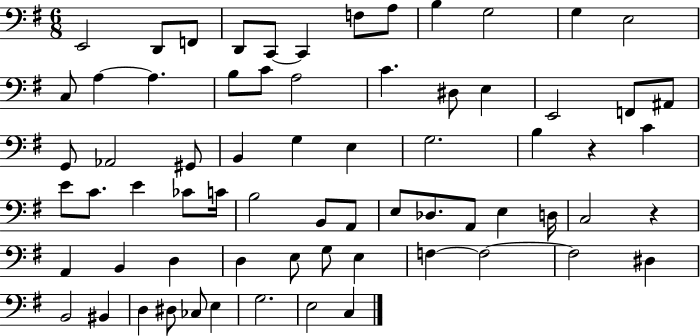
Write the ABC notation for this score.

X:1
T:
M:6/8
L:1/8
K:G clef=bass
E,,4 D,, =F,, | D,, C,,- C,,2 =F, A, | B,2 G,4 | G,2 E,4 |
C, A,2- A,3 | B, C A,4 | C3 ^D, E,2 | E,,4 =F,, ^A,, |
G,, _A,,4 ^G,, | B,,2 G,2 E,2 | G,6 | B,2 z2 C2 |
E C3/2 E2 _C =C/2 | B,4 B,, A,, | E, _D,3/2 A,, E,2 =D,/2 | C,4 z2 |
A,,2 B,,2 D,2 | D,2 E, G, E,2 | =F,2- =F,4- | =F,4 ^D,2 |
B,,4 ^B,,2 | D,2 ^D, _C, E,2 | G,6 | E,4 C,2 |]